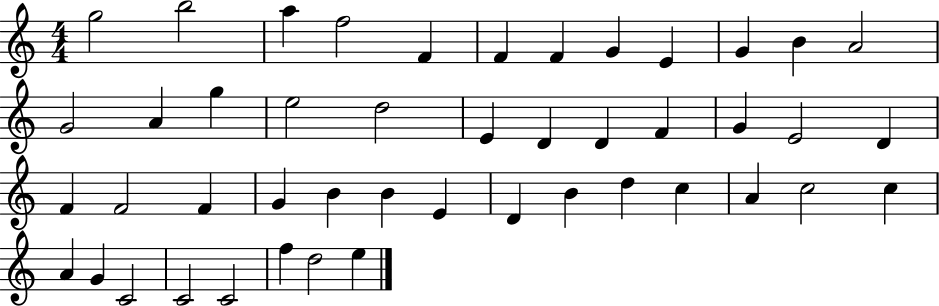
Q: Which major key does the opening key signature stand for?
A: C major